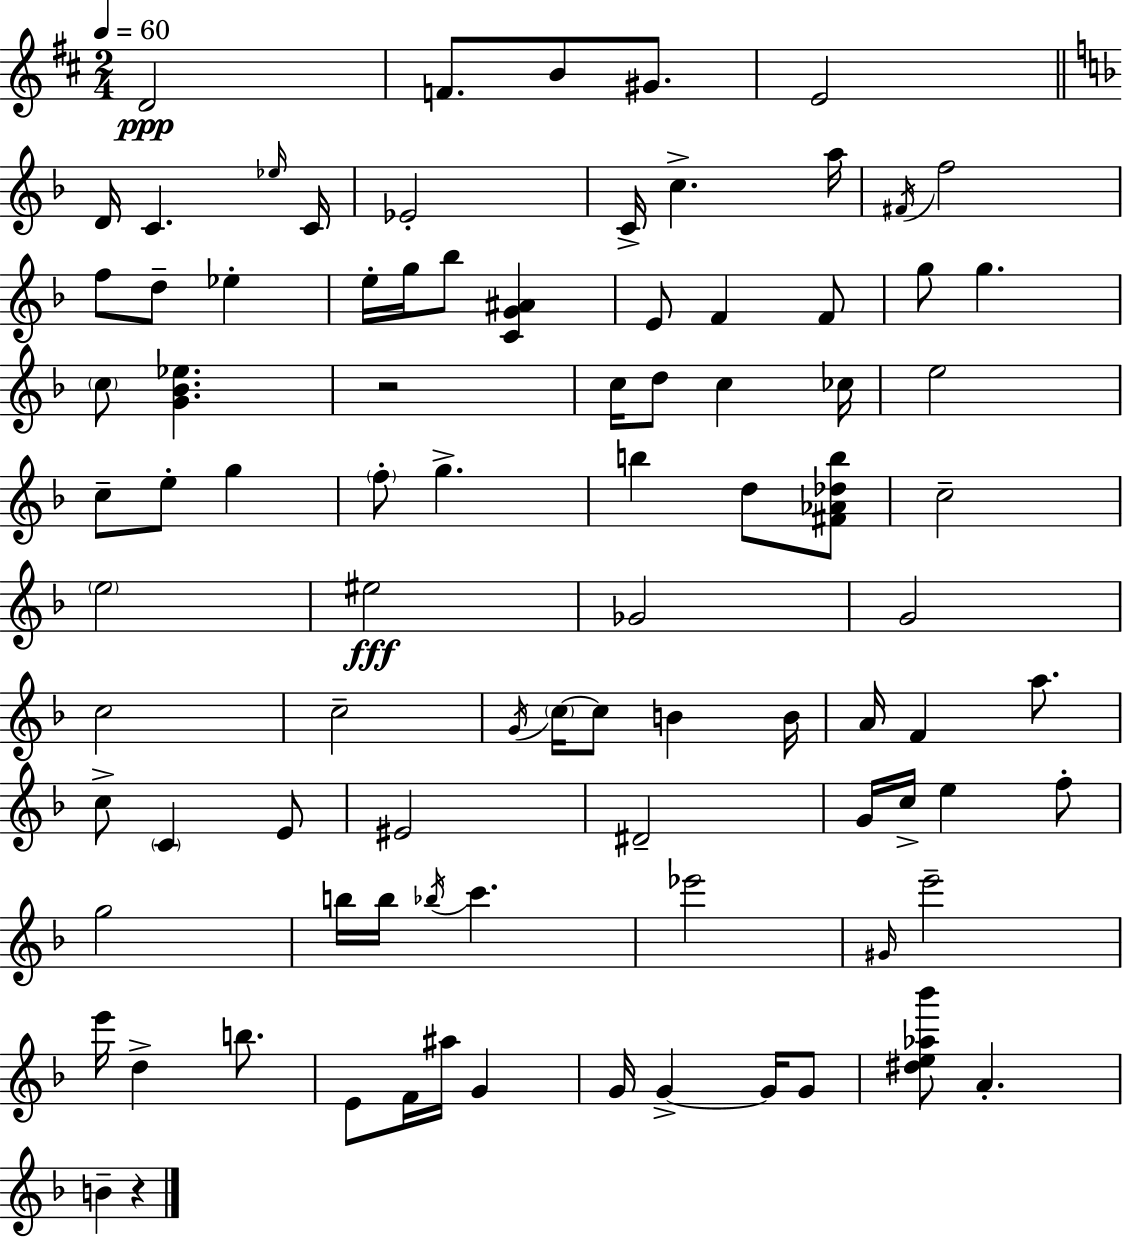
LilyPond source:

{
  \clef treble
  \numericTimeSignature
  \time 2/4
  \key d \major
  \tempo 4 = 60
  d'2\ppp | f'8. b'8 gis'8. | e'2 | \bar "||" \break \key f \major d'16 c'4. \grace { ees''16 } c'16 | ees'2-. | c'16-> c''4.-> a''16 | \acciaccatura { fis'16 } f''2 | \break f''8 d''8-- ees''4-. | e''16-. g''16 bes''8 <c' g' ais'>4 | e'8 f'4 f'8 | g''8 g''4. | \break \parenthesize c''8 <g' bes' ees''>4. | r2 | c''16 d''8 c''4 ces''16 | e''2 | \break c''8-- e''8-. g''4 | \parenthesize f''8-. g''4.-> | b''4 d''8 <fis' aes' des'' b''>8 | c''2-- | \break \parenthesize e''2 | eis''2\fff | ges'2 | g'2 | \break c''2 | c''2-- | \acciaccatura { g'16 } \parenthesize c''16~ c''8 b'4 b'16 | a'16 f'4 a''8. | \break c''8-> \parenthesize c'4 e'8 | eis'2 | dis'2-- | g'16 c''16-> e''4 f''8-. | \break g''2 | b''16 b''16 \acciaccatura { bes''16 } c'''4. | ees'''2 | \grace { gis'16 } e'''2-- | \break e'''16 d''4-> b''8. | e'8 f'16 ais''16 g'4 | g'16 g'4->~ g'16 g'8 | <dis'' e'' aes'' bes'''>8 a'4.-. | \break b'4-- r4 | \bar "|."
}